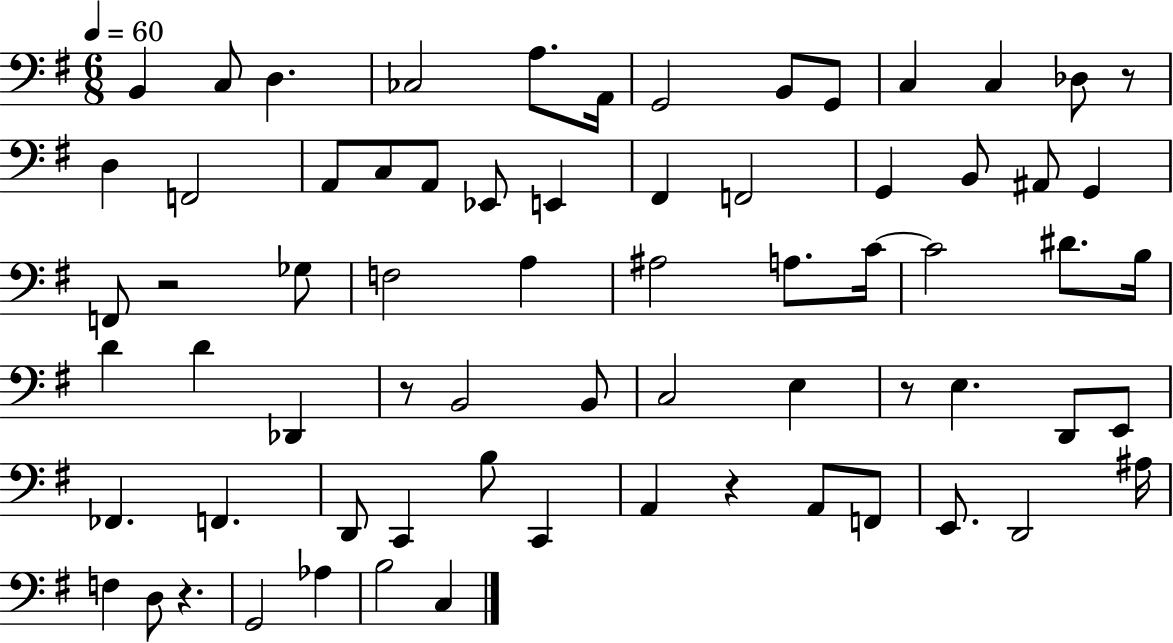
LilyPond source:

{
  \clef bass
  \numericTimeSignature
  \time 6/8
  \key g \major
  \tempo 4 = 60
  b,4 c8 d4. | ces2 a8. a,16 | g,2 b,8 g,8 | c4 c4 des8 r8 | \break d4 f,2 | a,8 c8 a,8 ees,8 e,4 | fis,4 f,2 | g,4 b,8 ais,8 g,4 | \break f,8 r2 ges8 | f2 a4 | ais2 a8. c'16~ | c'2 dis'8. b16 | \break d'4 d'4 des,4 | r8 b,2 b,8 | c2 e4 | r8 e4. d,8 e,8 | \break fes,4. f,4. | d,8 c,4 b8 c,4 | a,4 r4 a,8 f,8 | e,8. d,2 ais16 | \break f4 d8 r4. | g,2 aes4 | b2 c4 | \bar "|."
}